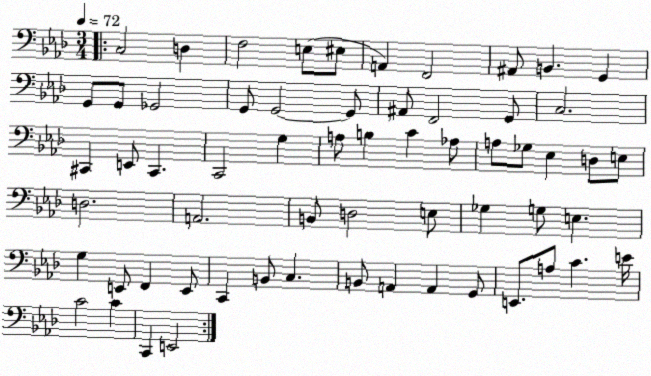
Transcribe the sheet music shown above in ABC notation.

X:1
T:
M:3/4
L:1/8
Q:1/4=72
K:Ab clef=bass
|: C,4 =D,2 | F,4 (=E, ^E, | =A,,2) F,,4 | ^A,, =B,,3 G,,2 |
G,, G,, _G,,4 | G,, G,,4- G,, | ^A,, F,,4 G,, | C,6 |
^C,,2 =E,, ^C,,3 | C,,4 G,2 | =A, =B,2 C2 _A, | =A, _G, E,2 =D, =E, |
=D,6 | =A,,6 | =B,, =D,4 =E, | _G,2 =G, =E,3 |
G,2 =E,, F,,2 =E,, | C,,2 =B,, C,3 | =B,, =A,,2 =A,,2 G,, | =E,,3/2 =A, C3 =E/2 |
C4 C2 | C,,2 =E,,4 :|